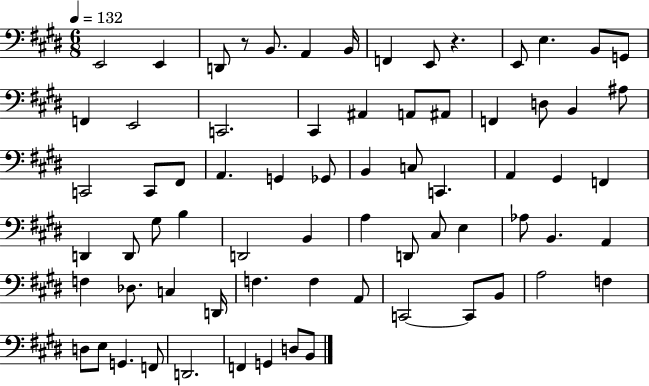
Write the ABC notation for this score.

X:1
T:
M:6/8
L:1/8
Q:1/4=132
K:E clef=bass
E,,4 E,,2 | =D,, z B,,3/2 A,,2 B,,/2 | =F,,2 E,, z3 | E,, E,3 B,, =G,, |
=F,,2 E,,4 | =C,,6 | C,,2 ^A,,2 =A,, ^A,, | =F,,2 =D, B,,2 ^A, |
=C,,4 =C,, F,, | A,,3 =G,,2 _G,, | B,,2 =C, =C,,3 | A,,2 G,,2 =F,,2 |
=D,,2 =D,, G, B,2 | =D,,4 B,,2 | A,2 =D,, C, E,2 | _A, B,,3 =A,,2 |
=F,2 _D,3/2 =C,2 =D,,/2 | =F,3 =F,2 A,, | =C,,4- =C,, B,, | A,4 =F,2 |
=D, E, =G,,3 =F,, | =D,,6 | =F,,2 =G,,2 =D, B,, |]